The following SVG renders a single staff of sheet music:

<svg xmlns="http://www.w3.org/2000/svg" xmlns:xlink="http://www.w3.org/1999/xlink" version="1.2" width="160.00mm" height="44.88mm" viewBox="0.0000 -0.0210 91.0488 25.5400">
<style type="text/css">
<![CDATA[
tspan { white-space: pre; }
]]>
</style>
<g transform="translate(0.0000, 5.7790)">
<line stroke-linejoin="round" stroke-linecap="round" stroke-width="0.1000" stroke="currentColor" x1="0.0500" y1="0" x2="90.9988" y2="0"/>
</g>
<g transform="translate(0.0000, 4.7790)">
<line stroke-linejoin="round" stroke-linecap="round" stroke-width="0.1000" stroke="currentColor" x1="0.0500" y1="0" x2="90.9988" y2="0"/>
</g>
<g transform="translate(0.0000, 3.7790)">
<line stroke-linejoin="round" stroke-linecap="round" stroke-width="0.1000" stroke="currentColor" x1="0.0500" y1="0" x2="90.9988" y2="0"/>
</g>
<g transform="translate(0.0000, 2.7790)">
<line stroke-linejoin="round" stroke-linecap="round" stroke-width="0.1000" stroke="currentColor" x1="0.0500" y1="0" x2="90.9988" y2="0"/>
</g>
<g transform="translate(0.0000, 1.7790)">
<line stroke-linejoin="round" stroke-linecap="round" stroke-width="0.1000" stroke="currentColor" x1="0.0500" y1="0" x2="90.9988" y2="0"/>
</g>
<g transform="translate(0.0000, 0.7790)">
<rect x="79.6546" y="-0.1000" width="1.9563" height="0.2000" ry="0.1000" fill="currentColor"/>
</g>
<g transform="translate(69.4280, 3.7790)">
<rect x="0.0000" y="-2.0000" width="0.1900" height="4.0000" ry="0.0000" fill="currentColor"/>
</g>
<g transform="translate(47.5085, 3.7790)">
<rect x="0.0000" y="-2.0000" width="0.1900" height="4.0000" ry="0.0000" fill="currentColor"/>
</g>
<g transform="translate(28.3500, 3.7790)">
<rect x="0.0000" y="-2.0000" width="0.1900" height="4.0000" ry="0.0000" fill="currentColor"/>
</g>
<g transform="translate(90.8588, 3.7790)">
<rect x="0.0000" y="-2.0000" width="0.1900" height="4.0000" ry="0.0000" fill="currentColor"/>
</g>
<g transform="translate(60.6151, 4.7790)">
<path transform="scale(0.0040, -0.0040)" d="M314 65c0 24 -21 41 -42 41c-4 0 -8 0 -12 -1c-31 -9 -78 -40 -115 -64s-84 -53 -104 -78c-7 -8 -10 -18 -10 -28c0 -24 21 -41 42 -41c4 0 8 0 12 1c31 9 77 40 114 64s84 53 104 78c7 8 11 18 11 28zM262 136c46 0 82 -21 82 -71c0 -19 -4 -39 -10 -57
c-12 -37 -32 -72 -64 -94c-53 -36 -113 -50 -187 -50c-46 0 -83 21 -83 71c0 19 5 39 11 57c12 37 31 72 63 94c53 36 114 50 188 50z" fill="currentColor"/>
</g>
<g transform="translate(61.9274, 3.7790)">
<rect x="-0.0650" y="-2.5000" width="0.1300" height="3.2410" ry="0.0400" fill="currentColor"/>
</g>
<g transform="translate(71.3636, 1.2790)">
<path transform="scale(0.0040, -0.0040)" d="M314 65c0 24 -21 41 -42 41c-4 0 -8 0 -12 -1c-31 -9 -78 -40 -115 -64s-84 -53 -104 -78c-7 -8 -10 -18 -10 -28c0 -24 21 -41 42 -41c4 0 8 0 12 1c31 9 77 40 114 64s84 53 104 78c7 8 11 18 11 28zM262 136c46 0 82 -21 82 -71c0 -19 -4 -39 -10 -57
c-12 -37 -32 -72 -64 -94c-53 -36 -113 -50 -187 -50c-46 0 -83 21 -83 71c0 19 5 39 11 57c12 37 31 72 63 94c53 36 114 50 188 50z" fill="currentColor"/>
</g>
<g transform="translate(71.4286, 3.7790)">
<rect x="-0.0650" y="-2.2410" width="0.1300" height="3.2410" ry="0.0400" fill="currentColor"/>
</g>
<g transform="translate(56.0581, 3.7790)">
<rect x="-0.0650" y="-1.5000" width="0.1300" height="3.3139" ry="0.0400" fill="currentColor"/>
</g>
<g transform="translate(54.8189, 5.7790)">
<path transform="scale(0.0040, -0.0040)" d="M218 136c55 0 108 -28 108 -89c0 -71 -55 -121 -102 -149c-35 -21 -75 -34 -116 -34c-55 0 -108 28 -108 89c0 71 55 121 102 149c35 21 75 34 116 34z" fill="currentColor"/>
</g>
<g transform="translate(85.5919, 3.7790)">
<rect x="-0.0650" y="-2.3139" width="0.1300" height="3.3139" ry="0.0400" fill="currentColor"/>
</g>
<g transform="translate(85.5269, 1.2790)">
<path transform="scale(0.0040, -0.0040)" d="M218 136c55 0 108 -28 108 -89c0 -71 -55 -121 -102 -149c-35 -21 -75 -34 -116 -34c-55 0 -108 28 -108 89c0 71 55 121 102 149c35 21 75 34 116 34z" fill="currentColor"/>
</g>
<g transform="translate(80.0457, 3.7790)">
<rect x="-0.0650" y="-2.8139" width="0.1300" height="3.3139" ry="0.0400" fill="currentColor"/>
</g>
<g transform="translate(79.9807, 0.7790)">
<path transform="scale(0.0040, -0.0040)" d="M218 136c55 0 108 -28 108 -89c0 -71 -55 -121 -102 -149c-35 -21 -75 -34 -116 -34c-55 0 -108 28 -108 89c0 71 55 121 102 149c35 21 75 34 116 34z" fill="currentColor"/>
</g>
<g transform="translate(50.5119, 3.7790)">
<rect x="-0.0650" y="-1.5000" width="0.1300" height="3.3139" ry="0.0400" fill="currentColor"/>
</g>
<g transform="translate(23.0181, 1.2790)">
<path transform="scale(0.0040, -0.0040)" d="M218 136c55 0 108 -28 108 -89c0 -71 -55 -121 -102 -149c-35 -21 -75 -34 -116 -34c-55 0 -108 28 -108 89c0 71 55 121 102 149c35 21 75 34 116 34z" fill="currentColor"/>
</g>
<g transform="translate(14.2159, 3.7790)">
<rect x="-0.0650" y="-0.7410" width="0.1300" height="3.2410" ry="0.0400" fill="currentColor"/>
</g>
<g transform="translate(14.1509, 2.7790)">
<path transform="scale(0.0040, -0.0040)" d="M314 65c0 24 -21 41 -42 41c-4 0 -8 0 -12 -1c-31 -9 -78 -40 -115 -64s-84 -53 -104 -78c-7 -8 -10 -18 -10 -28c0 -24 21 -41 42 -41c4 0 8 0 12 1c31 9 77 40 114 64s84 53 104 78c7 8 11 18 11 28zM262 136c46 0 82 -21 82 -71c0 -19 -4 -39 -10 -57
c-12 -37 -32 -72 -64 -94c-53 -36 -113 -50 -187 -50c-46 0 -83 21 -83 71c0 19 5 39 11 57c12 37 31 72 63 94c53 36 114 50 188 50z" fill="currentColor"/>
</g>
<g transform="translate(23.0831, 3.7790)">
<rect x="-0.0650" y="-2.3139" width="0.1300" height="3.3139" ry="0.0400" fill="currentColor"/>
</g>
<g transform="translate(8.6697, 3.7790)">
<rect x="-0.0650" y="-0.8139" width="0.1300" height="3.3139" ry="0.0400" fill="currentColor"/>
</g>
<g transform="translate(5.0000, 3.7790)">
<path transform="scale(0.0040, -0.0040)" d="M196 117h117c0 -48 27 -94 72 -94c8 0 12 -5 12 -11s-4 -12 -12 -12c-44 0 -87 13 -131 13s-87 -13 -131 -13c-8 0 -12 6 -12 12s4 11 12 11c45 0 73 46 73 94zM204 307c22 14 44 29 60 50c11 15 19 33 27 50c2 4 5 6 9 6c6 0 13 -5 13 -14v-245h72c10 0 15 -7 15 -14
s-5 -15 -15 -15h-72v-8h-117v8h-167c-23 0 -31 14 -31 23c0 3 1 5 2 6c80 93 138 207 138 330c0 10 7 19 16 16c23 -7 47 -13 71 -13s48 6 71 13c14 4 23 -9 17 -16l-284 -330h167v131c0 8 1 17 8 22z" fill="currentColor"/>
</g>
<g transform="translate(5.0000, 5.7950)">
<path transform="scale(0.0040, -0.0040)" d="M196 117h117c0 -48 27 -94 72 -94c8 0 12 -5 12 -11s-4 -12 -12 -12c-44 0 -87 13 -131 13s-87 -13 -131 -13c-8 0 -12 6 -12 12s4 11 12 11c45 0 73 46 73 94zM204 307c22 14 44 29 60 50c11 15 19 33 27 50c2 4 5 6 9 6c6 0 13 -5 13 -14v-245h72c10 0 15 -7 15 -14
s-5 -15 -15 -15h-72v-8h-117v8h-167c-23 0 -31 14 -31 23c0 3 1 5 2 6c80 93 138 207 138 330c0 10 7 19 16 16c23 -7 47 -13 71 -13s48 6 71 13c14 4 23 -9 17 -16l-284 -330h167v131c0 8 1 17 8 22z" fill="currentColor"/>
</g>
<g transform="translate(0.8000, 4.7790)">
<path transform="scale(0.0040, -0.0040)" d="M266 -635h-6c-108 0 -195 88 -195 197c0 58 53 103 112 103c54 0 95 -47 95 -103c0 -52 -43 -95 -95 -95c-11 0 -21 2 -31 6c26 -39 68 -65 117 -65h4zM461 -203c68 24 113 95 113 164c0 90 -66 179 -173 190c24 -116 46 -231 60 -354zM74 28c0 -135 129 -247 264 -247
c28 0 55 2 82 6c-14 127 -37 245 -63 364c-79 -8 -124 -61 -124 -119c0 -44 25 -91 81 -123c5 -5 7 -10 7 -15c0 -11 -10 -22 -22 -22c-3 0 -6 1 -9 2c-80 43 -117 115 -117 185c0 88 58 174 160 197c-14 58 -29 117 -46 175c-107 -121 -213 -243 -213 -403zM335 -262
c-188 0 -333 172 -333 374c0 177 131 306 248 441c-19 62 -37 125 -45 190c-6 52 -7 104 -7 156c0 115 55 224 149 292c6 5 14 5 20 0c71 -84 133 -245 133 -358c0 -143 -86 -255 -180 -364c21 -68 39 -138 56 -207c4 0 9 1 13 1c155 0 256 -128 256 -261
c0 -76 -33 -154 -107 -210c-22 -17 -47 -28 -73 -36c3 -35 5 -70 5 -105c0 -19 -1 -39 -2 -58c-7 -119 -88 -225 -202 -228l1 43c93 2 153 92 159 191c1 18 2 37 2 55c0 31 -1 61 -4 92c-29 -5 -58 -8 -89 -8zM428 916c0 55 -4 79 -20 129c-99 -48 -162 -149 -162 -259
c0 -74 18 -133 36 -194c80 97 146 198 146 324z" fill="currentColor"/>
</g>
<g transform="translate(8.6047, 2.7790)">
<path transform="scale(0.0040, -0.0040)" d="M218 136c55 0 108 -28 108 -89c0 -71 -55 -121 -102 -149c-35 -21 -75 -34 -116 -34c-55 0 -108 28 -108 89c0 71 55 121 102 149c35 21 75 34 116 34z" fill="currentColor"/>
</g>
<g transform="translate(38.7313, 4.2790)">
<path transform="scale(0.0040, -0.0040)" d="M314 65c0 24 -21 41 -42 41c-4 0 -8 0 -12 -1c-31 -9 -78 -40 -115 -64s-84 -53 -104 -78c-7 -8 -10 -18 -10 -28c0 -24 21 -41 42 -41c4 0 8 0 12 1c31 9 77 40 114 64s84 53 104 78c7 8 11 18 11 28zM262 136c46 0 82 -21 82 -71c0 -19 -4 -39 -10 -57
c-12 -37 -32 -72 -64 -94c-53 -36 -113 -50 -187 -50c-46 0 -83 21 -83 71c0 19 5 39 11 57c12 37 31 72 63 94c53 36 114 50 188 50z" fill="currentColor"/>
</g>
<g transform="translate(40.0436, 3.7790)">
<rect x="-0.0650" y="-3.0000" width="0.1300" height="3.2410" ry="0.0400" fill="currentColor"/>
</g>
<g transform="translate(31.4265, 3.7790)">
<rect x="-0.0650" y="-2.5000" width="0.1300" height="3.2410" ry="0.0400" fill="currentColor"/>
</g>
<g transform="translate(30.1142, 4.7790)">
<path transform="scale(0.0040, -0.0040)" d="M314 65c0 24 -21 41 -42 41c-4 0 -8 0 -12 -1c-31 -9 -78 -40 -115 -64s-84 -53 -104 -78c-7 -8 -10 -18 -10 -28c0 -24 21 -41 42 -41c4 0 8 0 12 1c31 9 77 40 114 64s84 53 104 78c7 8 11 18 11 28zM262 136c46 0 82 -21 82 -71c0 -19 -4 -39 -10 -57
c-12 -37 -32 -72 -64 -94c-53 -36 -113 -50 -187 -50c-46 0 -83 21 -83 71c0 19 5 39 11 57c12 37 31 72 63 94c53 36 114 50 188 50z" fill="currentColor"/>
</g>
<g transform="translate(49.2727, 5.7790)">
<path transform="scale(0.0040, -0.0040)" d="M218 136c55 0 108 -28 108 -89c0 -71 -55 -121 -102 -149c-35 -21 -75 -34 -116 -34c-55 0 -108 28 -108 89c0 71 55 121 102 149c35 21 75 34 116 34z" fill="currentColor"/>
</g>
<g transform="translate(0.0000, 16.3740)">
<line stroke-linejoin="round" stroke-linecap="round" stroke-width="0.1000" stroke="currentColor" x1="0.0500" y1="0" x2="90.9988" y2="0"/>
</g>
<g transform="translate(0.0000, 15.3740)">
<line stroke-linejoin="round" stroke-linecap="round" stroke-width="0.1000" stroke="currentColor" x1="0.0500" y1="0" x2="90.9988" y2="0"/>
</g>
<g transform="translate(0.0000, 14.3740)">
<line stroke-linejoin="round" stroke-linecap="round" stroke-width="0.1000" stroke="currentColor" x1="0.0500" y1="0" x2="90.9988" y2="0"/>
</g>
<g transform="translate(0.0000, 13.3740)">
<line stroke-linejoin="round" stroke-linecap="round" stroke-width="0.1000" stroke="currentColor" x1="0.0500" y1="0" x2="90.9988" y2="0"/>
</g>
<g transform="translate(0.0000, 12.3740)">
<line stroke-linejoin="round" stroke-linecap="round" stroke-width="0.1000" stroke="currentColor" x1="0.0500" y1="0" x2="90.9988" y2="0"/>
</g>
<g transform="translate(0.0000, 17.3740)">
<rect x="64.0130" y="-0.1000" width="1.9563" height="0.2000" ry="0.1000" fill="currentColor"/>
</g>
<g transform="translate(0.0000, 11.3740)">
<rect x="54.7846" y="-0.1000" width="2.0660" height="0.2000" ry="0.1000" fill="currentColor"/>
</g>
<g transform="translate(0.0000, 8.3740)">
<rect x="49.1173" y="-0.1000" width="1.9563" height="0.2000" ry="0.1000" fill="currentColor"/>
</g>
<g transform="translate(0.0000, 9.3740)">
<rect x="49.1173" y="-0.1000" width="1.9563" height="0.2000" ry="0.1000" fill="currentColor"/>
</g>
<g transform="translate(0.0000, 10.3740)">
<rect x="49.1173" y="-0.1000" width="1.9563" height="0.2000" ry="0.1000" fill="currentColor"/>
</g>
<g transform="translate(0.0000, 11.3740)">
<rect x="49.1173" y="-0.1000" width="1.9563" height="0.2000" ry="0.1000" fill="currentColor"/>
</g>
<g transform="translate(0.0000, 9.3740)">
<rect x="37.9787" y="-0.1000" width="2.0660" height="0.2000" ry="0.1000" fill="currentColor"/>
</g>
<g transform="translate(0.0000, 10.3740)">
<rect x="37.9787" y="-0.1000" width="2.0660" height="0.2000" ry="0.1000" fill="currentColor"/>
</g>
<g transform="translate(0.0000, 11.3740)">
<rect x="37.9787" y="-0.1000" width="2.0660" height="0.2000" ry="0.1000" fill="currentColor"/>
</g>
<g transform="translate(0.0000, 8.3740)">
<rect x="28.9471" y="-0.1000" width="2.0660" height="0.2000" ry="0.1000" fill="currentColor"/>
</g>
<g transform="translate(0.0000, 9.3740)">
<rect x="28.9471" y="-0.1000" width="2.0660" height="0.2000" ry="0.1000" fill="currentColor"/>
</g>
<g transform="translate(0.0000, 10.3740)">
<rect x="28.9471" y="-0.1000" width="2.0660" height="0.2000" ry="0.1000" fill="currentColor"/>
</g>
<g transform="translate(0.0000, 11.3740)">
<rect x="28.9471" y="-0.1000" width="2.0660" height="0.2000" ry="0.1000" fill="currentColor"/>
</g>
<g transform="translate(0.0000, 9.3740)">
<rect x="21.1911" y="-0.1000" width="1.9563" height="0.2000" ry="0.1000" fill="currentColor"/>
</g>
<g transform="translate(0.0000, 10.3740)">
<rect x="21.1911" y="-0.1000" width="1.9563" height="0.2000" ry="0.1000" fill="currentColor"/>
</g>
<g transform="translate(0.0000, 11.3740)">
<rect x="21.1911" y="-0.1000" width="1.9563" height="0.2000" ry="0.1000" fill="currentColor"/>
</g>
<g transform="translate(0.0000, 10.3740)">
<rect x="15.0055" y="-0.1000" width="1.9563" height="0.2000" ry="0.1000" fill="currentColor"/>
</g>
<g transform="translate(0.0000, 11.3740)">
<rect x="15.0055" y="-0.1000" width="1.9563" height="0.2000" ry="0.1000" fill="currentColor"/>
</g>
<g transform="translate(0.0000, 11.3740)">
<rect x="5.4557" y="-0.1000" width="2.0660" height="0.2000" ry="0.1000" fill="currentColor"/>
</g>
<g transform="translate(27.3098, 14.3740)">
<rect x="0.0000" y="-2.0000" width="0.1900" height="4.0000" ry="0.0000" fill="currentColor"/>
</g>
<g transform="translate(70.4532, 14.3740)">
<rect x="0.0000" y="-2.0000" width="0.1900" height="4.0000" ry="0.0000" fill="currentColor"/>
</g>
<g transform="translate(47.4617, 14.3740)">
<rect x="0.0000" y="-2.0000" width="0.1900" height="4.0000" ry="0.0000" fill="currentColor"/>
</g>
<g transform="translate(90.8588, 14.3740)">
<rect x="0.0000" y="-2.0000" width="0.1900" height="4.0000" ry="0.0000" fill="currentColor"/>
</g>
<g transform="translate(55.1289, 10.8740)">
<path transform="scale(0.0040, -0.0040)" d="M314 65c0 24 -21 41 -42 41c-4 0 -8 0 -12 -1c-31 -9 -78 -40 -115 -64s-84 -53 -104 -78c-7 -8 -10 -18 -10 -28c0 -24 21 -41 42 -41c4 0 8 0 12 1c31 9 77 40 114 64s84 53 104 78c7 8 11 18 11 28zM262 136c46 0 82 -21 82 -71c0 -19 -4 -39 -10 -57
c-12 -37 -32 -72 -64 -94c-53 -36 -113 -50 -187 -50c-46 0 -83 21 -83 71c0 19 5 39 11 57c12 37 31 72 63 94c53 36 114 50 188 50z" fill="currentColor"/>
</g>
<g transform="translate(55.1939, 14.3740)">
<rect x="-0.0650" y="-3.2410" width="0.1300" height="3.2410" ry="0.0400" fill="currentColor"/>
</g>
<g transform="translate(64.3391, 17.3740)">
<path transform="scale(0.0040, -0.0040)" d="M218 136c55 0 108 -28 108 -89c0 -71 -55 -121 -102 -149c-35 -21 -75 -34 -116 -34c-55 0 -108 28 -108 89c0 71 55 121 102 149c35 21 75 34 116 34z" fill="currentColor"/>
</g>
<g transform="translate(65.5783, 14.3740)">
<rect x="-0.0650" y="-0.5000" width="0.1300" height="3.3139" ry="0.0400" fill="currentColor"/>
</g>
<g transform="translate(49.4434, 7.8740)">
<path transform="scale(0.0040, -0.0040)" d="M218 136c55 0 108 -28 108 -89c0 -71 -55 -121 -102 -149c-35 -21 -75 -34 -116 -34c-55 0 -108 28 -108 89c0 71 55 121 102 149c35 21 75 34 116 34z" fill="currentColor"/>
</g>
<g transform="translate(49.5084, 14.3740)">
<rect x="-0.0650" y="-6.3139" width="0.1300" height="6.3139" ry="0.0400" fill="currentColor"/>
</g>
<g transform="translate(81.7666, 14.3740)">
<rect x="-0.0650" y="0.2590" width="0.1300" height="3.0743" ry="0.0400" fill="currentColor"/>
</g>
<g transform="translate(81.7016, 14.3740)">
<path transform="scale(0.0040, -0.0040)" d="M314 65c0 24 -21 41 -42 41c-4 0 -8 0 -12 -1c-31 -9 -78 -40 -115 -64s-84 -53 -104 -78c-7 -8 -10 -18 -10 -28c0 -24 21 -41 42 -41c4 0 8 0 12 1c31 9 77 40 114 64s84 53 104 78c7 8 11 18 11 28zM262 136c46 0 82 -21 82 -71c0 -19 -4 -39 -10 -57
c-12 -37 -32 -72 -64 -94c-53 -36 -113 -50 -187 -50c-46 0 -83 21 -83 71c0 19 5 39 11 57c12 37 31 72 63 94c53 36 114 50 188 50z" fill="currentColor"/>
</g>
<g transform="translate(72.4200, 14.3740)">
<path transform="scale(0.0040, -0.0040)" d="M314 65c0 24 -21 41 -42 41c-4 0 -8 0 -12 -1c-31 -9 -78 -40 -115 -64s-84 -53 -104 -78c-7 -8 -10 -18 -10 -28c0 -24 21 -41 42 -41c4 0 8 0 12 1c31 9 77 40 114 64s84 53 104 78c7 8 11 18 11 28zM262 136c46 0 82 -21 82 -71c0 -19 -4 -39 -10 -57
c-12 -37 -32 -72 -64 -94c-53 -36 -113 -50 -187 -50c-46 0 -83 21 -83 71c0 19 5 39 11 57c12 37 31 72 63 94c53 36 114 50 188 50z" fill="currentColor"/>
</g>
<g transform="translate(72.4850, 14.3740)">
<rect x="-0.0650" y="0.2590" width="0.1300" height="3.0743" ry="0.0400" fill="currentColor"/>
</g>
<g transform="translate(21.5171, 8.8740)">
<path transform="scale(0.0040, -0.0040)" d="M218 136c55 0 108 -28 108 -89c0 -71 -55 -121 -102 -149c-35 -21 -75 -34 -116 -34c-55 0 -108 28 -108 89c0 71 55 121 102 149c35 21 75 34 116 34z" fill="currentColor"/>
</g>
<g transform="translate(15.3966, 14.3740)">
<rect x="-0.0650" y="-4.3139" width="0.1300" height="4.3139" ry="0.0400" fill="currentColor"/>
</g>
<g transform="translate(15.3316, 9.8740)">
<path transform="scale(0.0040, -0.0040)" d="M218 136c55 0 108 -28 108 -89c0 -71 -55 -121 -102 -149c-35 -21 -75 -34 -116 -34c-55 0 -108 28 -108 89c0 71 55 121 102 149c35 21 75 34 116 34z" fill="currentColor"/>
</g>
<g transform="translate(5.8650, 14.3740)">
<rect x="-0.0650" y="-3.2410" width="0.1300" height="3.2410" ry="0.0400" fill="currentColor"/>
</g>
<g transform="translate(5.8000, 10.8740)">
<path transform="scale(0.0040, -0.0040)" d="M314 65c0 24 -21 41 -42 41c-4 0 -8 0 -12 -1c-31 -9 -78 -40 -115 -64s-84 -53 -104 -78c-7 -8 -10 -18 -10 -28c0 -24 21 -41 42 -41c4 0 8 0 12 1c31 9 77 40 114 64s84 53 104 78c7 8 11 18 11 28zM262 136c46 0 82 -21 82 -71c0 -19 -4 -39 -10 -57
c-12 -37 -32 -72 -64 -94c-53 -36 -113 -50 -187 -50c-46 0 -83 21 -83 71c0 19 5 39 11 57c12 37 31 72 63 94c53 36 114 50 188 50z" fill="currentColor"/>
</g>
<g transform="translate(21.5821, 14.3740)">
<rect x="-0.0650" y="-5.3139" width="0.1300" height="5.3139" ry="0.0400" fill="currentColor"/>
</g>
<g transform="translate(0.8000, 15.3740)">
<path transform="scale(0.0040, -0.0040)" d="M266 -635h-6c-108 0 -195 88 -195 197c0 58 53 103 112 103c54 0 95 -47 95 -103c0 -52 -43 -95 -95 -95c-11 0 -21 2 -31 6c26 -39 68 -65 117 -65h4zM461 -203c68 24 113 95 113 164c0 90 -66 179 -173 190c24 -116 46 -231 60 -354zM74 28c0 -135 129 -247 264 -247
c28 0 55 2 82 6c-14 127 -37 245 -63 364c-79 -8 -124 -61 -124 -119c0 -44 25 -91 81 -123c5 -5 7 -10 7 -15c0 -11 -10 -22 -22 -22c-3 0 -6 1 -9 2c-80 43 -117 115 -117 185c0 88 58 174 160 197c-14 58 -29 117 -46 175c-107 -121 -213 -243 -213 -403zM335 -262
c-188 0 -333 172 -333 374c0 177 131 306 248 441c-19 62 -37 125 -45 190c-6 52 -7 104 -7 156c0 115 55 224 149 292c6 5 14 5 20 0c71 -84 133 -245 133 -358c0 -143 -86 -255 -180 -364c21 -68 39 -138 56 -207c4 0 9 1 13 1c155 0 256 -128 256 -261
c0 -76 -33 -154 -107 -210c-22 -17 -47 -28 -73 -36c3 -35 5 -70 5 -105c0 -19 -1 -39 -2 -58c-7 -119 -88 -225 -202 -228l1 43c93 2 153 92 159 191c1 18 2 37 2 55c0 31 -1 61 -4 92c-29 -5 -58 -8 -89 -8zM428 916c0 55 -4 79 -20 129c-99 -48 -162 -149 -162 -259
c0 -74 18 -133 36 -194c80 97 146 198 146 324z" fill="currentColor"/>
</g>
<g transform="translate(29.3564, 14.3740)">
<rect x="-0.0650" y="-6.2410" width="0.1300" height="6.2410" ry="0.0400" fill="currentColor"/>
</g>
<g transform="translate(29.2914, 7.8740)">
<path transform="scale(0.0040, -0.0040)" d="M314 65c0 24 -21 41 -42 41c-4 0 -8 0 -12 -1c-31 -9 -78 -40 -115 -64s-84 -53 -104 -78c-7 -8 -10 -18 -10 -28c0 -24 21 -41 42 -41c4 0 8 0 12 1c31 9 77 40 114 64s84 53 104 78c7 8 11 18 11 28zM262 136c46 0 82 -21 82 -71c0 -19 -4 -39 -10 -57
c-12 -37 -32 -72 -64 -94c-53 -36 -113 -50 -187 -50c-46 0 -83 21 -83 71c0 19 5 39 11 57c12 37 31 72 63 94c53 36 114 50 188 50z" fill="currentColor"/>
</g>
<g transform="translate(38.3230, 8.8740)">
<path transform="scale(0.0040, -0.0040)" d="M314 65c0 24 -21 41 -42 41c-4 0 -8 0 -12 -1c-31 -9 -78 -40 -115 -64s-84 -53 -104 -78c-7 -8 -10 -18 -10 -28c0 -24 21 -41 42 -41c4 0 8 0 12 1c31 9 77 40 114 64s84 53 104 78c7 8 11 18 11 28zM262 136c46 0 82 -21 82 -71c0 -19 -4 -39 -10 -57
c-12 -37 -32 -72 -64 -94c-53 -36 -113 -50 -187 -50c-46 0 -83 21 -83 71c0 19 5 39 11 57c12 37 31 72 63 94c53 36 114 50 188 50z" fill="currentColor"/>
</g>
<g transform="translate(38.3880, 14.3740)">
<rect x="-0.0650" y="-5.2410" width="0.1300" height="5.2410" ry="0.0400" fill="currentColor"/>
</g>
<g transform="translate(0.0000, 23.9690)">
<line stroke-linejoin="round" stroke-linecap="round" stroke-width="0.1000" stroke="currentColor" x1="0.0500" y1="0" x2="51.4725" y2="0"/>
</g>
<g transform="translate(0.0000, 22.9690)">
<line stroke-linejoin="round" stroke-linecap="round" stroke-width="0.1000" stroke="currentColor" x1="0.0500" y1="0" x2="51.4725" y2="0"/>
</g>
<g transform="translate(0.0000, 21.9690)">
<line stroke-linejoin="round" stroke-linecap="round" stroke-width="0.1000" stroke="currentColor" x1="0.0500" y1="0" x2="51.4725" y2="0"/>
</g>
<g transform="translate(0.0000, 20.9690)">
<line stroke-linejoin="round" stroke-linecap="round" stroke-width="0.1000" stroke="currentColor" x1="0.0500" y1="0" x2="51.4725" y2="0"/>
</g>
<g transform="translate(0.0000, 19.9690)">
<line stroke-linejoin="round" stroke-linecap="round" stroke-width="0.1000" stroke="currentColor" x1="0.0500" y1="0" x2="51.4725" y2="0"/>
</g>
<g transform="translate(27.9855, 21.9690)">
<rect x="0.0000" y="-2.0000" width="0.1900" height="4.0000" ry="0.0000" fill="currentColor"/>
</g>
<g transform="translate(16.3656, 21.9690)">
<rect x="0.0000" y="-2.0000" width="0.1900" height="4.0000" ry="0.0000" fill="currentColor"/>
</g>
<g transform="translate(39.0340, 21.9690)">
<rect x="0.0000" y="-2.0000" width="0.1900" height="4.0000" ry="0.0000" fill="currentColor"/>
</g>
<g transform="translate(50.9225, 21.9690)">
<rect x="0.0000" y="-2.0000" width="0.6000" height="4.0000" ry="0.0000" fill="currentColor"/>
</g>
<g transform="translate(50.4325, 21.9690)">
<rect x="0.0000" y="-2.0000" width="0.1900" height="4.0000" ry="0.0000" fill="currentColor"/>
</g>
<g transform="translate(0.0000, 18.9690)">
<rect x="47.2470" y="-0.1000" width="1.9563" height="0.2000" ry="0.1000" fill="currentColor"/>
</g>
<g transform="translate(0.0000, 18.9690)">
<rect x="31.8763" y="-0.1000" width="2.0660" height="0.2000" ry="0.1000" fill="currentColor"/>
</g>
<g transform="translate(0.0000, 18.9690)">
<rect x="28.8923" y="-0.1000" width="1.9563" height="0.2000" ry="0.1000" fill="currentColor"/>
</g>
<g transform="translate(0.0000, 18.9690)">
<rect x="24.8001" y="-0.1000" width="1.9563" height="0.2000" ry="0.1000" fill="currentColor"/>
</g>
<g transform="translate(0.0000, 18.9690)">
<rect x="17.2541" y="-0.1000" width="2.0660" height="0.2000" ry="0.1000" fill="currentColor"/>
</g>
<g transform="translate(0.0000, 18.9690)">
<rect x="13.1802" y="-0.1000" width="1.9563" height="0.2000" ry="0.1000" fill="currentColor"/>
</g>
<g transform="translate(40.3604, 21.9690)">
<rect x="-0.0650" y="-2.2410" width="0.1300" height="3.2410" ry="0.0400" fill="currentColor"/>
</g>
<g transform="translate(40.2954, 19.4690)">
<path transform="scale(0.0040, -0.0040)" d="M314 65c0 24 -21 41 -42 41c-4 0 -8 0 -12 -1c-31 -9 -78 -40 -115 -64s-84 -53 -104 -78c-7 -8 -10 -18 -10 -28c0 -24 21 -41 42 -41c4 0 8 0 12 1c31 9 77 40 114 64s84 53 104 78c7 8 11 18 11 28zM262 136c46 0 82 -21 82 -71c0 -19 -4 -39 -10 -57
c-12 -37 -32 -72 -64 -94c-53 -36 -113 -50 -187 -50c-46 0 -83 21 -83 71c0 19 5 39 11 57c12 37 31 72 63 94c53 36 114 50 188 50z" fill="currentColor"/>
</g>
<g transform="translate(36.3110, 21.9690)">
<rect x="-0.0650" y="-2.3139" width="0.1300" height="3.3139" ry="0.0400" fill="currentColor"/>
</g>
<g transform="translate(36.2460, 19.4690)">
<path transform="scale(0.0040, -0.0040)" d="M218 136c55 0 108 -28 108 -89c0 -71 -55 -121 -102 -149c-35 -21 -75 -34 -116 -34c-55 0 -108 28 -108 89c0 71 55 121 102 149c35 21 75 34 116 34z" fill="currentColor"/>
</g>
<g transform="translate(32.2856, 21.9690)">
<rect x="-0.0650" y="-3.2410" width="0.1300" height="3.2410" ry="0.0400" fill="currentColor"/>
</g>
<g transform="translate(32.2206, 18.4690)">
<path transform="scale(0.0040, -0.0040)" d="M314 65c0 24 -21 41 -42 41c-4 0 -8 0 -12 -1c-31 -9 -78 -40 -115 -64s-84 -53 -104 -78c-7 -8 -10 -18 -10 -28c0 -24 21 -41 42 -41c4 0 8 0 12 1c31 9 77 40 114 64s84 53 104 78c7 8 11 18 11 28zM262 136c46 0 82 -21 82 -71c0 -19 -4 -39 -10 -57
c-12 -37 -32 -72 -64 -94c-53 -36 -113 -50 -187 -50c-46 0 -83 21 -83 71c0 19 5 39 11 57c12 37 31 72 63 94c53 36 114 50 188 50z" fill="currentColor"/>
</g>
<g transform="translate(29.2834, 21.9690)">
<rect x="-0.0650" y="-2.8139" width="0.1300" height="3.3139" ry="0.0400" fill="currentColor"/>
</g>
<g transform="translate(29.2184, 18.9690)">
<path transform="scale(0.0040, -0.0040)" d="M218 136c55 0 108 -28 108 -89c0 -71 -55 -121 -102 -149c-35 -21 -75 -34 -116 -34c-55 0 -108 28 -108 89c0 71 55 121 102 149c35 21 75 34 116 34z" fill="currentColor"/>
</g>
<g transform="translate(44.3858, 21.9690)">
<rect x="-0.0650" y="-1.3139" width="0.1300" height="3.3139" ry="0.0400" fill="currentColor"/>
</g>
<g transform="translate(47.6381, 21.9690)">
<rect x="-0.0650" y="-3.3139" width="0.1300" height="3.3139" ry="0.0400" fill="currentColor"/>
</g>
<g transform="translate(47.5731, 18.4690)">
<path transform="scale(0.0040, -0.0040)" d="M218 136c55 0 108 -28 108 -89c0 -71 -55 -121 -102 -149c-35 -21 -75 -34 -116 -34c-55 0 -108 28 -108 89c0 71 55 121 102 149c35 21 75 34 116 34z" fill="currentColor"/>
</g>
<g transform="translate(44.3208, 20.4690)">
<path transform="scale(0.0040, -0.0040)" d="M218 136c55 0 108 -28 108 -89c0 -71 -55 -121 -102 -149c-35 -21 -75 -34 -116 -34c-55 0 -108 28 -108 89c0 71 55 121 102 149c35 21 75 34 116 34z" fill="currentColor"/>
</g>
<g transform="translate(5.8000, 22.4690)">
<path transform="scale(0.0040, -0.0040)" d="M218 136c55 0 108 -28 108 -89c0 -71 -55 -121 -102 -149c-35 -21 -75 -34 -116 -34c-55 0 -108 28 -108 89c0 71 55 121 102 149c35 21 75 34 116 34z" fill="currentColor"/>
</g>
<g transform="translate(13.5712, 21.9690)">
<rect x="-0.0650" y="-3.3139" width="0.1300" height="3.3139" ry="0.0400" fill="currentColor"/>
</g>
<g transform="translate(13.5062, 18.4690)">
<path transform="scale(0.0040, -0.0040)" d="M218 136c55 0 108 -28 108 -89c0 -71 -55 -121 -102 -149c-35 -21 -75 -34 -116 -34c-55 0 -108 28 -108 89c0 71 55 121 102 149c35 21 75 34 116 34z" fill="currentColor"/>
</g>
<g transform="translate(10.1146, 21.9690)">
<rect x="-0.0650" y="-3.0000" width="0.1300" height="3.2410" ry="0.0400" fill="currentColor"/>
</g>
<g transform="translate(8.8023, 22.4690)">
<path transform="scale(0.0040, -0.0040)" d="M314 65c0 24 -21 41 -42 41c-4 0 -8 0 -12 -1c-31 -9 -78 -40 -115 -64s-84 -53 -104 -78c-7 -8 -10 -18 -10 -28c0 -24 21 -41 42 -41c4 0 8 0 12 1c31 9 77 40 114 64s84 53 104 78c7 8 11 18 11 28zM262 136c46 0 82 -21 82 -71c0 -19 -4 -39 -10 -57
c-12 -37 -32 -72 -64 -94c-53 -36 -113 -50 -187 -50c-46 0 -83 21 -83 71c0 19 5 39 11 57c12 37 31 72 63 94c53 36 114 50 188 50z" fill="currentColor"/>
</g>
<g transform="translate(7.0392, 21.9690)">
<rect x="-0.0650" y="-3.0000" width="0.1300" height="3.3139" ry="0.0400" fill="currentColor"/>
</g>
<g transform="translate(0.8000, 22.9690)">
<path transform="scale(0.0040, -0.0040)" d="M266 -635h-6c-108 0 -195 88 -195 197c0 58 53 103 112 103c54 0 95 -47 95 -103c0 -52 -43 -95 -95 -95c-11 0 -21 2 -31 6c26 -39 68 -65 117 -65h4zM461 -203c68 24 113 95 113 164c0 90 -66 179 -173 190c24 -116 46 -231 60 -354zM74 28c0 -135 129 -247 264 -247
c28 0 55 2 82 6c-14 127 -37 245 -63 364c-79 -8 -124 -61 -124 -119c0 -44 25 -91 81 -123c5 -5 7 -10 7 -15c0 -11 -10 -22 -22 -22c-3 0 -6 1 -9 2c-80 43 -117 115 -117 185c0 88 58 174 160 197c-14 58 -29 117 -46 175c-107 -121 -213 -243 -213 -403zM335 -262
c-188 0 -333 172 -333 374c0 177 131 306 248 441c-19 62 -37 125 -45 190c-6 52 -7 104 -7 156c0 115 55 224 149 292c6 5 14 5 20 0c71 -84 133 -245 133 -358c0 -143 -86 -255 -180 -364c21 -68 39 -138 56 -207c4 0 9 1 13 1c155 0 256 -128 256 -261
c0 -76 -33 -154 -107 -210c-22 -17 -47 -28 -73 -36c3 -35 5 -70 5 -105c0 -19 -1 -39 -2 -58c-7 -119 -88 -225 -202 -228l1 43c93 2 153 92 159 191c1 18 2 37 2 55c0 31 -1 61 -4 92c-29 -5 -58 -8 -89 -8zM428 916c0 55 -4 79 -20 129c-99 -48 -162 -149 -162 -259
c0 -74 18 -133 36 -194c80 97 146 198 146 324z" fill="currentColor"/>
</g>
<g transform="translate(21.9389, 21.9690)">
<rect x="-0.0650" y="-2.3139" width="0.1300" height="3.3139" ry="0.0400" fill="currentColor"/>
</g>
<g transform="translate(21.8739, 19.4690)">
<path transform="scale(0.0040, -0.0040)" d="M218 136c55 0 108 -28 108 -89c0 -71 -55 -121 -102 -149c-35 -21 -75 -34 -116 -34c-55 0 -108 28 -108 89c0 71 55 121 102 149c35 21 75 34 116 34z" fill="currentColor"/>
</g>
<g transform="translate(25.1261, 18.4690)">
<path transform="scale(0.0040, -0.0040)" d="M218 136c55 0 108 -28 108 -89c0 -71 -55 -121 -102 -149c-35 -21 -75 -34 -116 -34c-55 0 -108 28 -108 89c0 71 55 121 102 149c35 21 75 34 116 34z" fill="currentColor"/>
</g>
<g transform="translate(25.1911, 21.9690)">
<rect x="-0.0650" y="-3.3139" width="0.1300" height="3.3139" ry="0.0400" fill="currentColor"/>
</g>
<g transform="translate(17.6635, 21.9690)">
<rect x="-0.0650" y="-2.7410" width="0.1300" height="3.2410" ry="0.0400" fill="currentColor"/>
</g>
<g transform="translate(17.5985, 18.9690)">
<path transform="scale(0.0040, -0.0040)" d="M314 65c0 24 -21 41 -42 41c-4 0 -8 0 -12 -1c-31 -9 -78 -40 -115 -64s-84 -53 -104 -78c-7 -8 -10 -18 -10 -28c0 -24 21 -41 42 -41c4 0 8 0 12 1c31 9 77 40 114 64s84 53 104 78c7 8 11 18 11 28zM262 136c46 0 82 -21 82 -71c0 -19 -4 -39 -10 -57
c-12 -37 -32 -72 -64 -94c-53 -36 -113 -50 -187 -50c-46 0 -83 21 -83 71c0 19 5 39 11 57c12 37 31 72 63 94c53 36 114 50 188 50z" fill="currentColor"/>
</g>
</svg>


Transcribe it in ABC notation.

X:1
T:
M:4/4
L:1/8
K:C
d2 d4 g2 | G4 A4 | E2 E2 G4 | g4 a2 g2 |
b4 d'2 f'2 | a'4 f'4 | a'2 b4 C2 | B4 B4 |
A2 A4 b2 | a4 g2 b2 | a2 b4 g2 | g4 e2 b2 |]